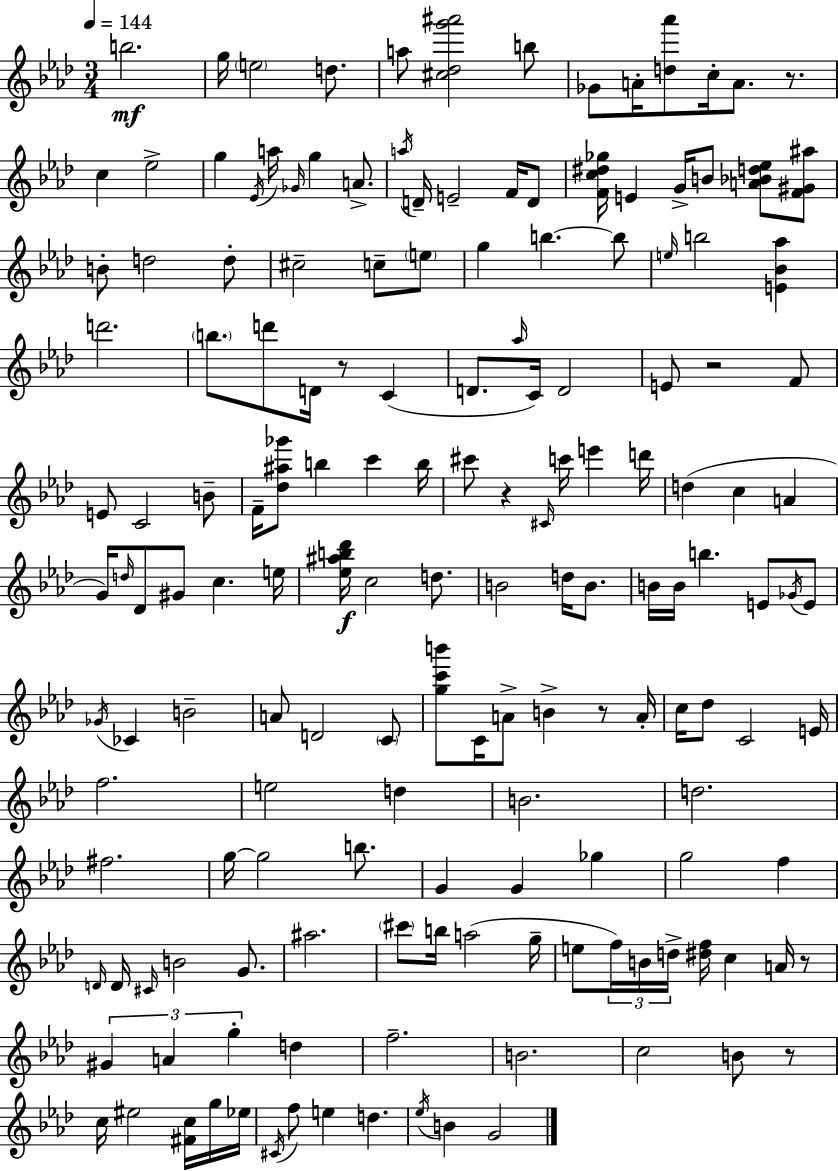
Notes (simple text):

B5/h. G5/s E5/h D5/e. A5/e [C#5,Db5,G6,A#6]/h B5/e Gb4/e A4/s [D5,Ab6]/e C5/s A4/e. R/e. C5/q Eb5/h G5/q {Eb4/s} A5/s {Gb4/s} G5/q A4/e. {A5/s} D4/s E4/h F4/s D4/e [F4,C5,D#5,Gb5]/s E4/q G4/s B4/e [A4,Bb4,D5,Eb5]/e [F4,G#4,A#5]/e B4/e D5/h D5/e C#5/h C5/e E5/e G5/q B5/q. B5/e {E5/s} B5/h [E4,Bb4,Ab5]/q D6/h. B5/e. D6/e D4/s R/e C4/q D4/e. {Ab5/s} C4/s D4/h E4/e R/h F4/e E4/e C4/h B4/e F4/s [Db5,A#5,Gb6]/e B5/q C6/q B5/s C#6/e R/q {C#4/s} C6/s E6/q D6/s D5/q C5/q A4/q G4/s {D5/s} Db4/e G#4/e C5/q. E5/s [Eb5,A#5,B5,Db6]/s C5/h D5/e. B4/h D5/s B4/e. B4/s B4/s B5/q. E4/e {Gb4/s} E4/e {Gb4/s} Cb4/q B4/h A4/e D4/h C4/e [G5,C6,B6]/e C4/s A4/e B4/q R/e A4/s C5/s Db5/e C4/h E4/s F5/h. E5/h D5/q B4/h. D5/h. F#5/h. G5/s G5/h B5/e. G4/q G4/q Gb5/q G5/h F5/q {D4/s} D4/s {C#4/s} B4/h G4/e. A#5/h. C#6/e B5/s A5/h G5/s E5/e 3(F5/s B4/s D5/s) [D#5,F5]/s C5/q A4/s R/e 3(G#4/q A4/q G5/q) D5/q F5/h. B4/h. C5/h B4/e R/e C5/s E#5/h [F#4,C5]/s G5/s Eb5/s {C#4/s} F5/e E5/q D5/q. {Eb5/s} B4/q G4/h